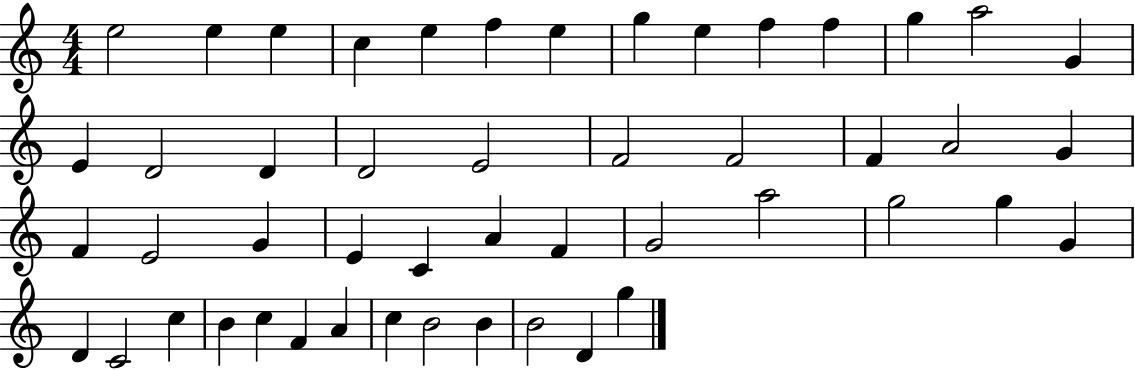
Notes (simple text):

E5/h E5/q E5/q C5/q E5/q F5/q E5/q G5/q E5/q F5/q F5/q G5/q A5/h G4/q E4/q D4/h D4/q D4/h E4/h F4/h F4/h F4/q A4/h G4/q F4/q E4/h G4/q E4/q C4/q A4/q F4/q G4/h A5/h G5/h G5/q G4/q D4/q C4/h C5/q B4/q C5/q F4/q A4/q C5/q B4/h B4/q B4/h D4/q G5/q